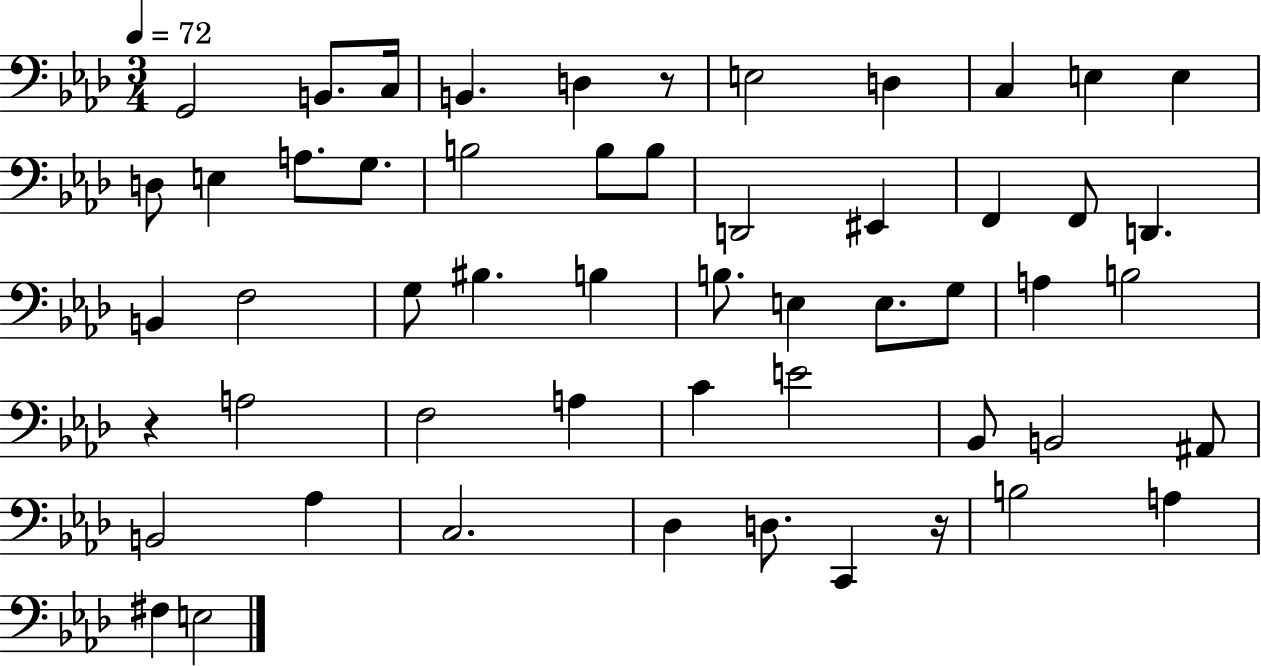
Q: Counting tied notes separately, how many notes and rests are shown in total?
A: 54